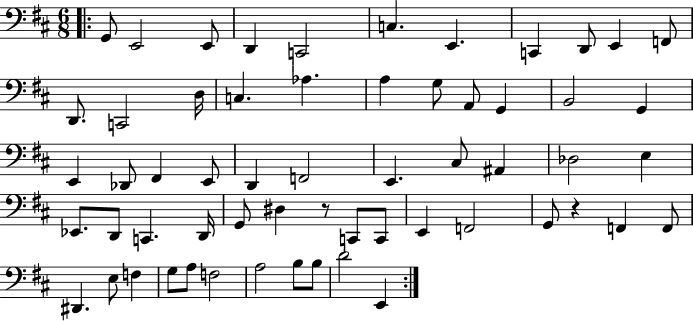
{
  \clef bass
  \numericTimeSignature
  \time 6/8
  \key d \major
  \repeat volta 2 { \bar ".|:" g,8 e,2 e,8 | d,4 c,2 | c4. e,4. | c,4 d,8 e,4 f,8 | \break d,8. c,2 d16 | c4. aes4. | a4 g8 a,8 g,4 | b,2 g,4 | \break e,4 des,8 fis,4 e,8 | d,4 f,2 | e,4. cis8 ais,4 | des2 e4 | \break ees,8. d,8 c,4. d,16 | g,8 dis4 r8 c,8 c,8 | e,4 f,2 | g,8 r4 f,4 f,8 | \break dis,4. e8 f4 | g8 a8 f2 | a2 b8 b8 | d'2 e,4 | \break }
}